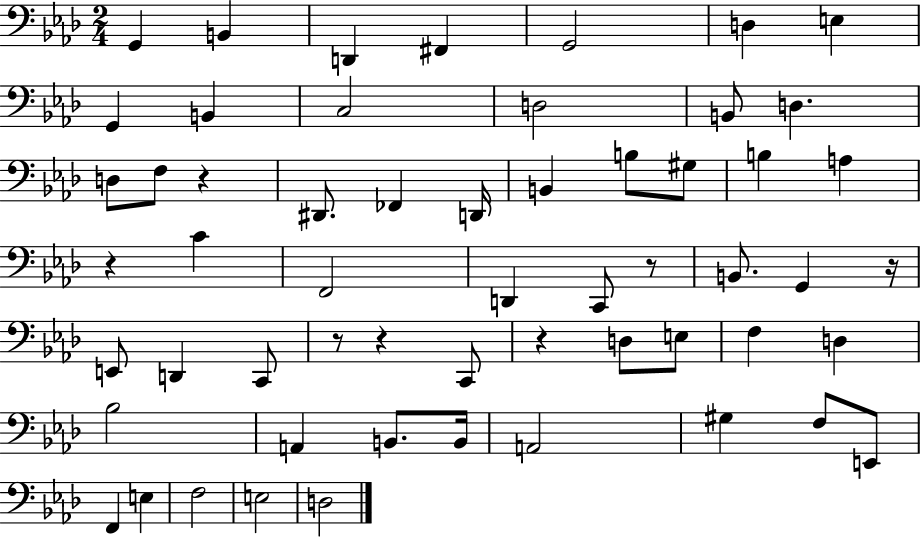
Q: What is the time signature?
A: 2/4